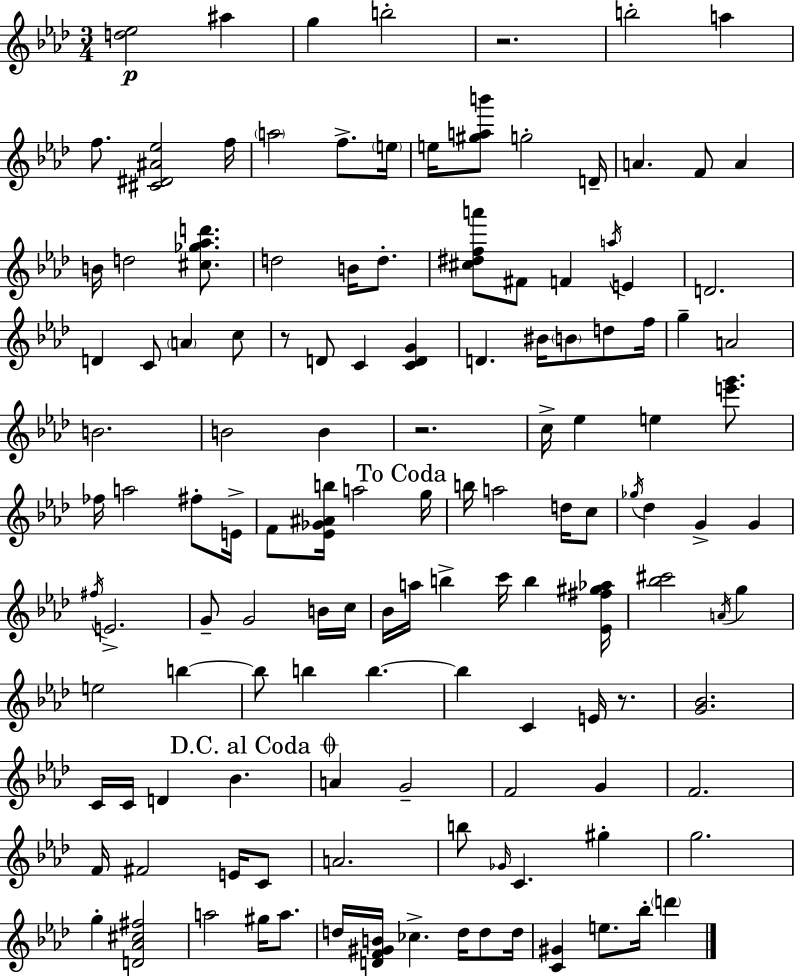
{
  \clef treble
  \numericTimeSignature
  \time 3/4
  \key f \minor
  <d'' ees''>2\p ais''4 | g''4 b''2-. | r2. | b''2-. a''4 | \break f''8. <cis' dis' ais' ees''>2 f''16 | \parenthesize a''2 f''8.-> \parenthesize e''16 | e''16 <gis'' a'' b'''>8 g''2-. d'16-- | a'4. f'8 a'4 | \break b'16 d''2 <cis'' ges'' aes'' d'''>8. | d''2 b'16 d''8.-. | <cis'' dis'' f'' a'''>8 fis'8 f'4 \acciaccatura { a''16 } e'4 | d'2. | \break d'4 c'8 \parenthesize a'4 c''8 | r8 d'8 c'4 <c' d' g'>4 | d'4. bis'16 \parenthesize b'8 d''8 f''16 | g''4-- a'2 | \break b'2. | b'2 b'4 | r2. | c''16-> ees''4 e''4 <e''' g'''>8. | \break fes''16 a''2 fis''8-. e'16-> | f'8 <ees' ges' ais' b''>16 a''2 g''16 | \once \override Score.RehearsalMark.break-visibility = #begin-of-line-invisible \once \override Score.RehearsalMark.self-alignment-X = #RIGHT \mark "To Coda" b''16 a''2 d''16 c''8 | \acciaccatura { ges''16 } des''4 g'4-> g'4 | \break \acciaccatura { fis''16 } e'2.-> | g'8-- g'2 b'16 c''16 | bes'16 a''16 b''4-> c'''16 b''4 <ees' fis'' gis'' aes''>16 | <bes'' cis'''>2 \acciaccatura { a'16 } g''4 | \break e''2 b''4~ | b''8 b''4 b''4.~ | b''4 c'4 e'16 r8. | <g' bes'>2. | \break c'16 c'16 d'4 bes'4. | \once \override Score.RehearsalMark.break-visibility = #begin-of-line-invisible \once \override Score.RehearsalMark.self-alignment-X = #RIGHT \mark "D.C. al Coda" <>^\markup { \musicglyph "scripts.coda" } a'4 g'2-- | f'2 g'4 | f'2. | \break f'16 fis'2 e'16 c'8 | a'2. | b''8 \grace { ges'16 } c'4. gis''4-. | g''2. | \break g''4-. <d' aes' cis'' fis''>2 | a''2 gis''16 a''8. | d''16 <d' f' gis' b'>16 ces''4.-> d''16 d''8 d''16 | <c' gis'>4 e''8. bes''16-. \parenthesize d'''4 | \break \bar "|."
}